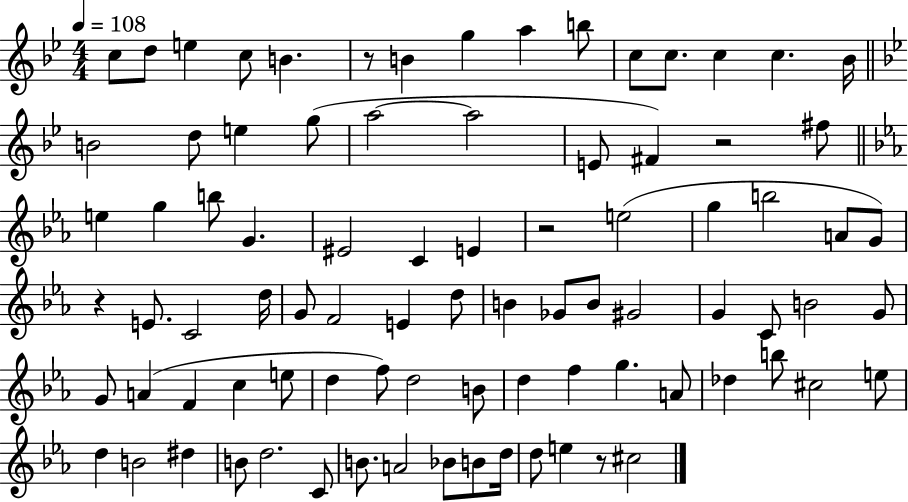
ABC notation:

X:1
T:
M:4/4
L:1/8
Q:1/4=108
K:Bb
c d =e2 c =B3 | z =B2 g2 a2 =b | c c3/2 c2 c3 B/2 ||
K:Bb
=B4 d =e2 (g | a4- a4 | =E ^F2) z4 ^f ||
K:Cm
=e2 g2 =b G3 | ^E4 C2 =E2 | z4 (=e4 | g2 =b4 =A G) |
z2 =E3/2 C4 d/2 | G F4 =E2 d | =B2 _G =B ^G4 | G2 C =B4 G |
G (=A2 F2 c2 =e | d2 f) d4 =B | d2 f2 g3 =A | _d2 =b ^c4 =e |
d2 =B4 ^d2 | =B d6 C | =B3/2 =A4 _B =B d/2 | d =e2 z ^c4 |]